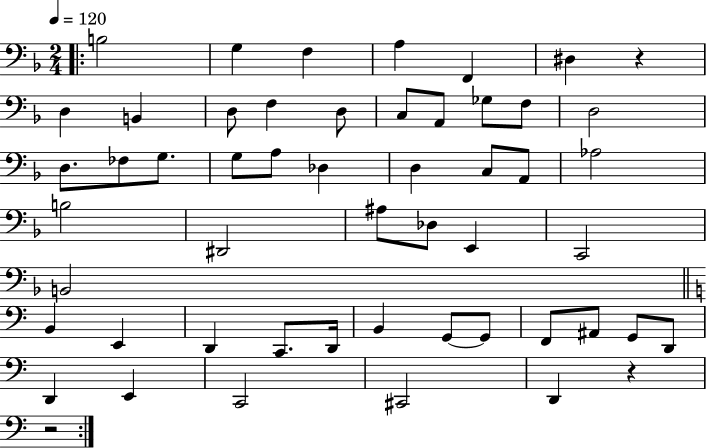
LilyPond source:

{
  \clef bass
  \numericTimeSignature
  \time 2/4
  \key f \major
  \tempo 4 = 120
  \repeat volta 2 { \bar ".|:" b2 | g4 f4 | a4 f,4 | dis4 r4 | \break d4 b,4 | d8 f4 d8 | c8 a,8 ges8 f8 | d2 | \break d8. fes8 g8. | g8 a8 des4 | d4 c8 a,8 | aes2 | \break b2 | dis,2 | ais8 des8 e,4 | c,2 | \break b,2 | \bar "||" \break \key c \major b,4 e,4 | d,4 c,8. d,16 | b,4 g,8~ g,8 | f,8 ais,8 g,8 d,8 | \break d,4 e,4 | c,2 | cis,2 | d,4 r4 | \break r2 | }
}